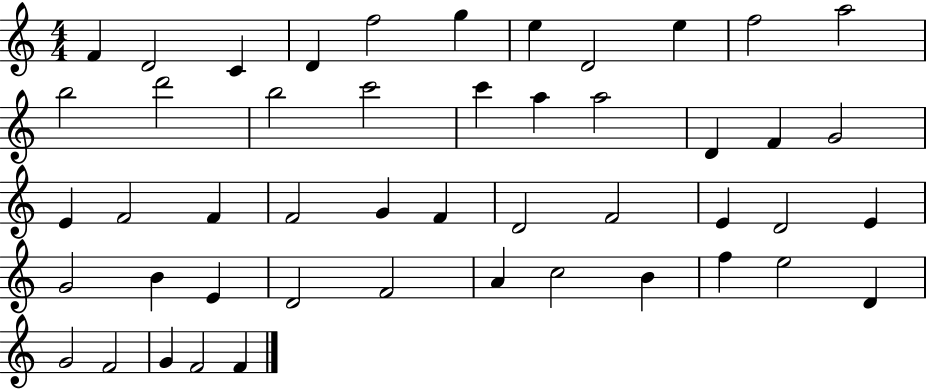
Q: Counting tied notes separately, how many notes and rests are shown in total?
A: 48